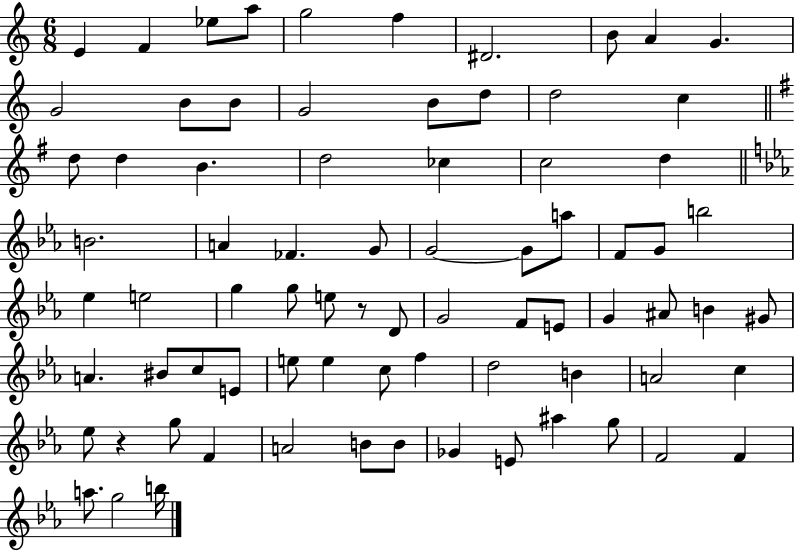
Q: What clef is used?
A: treble